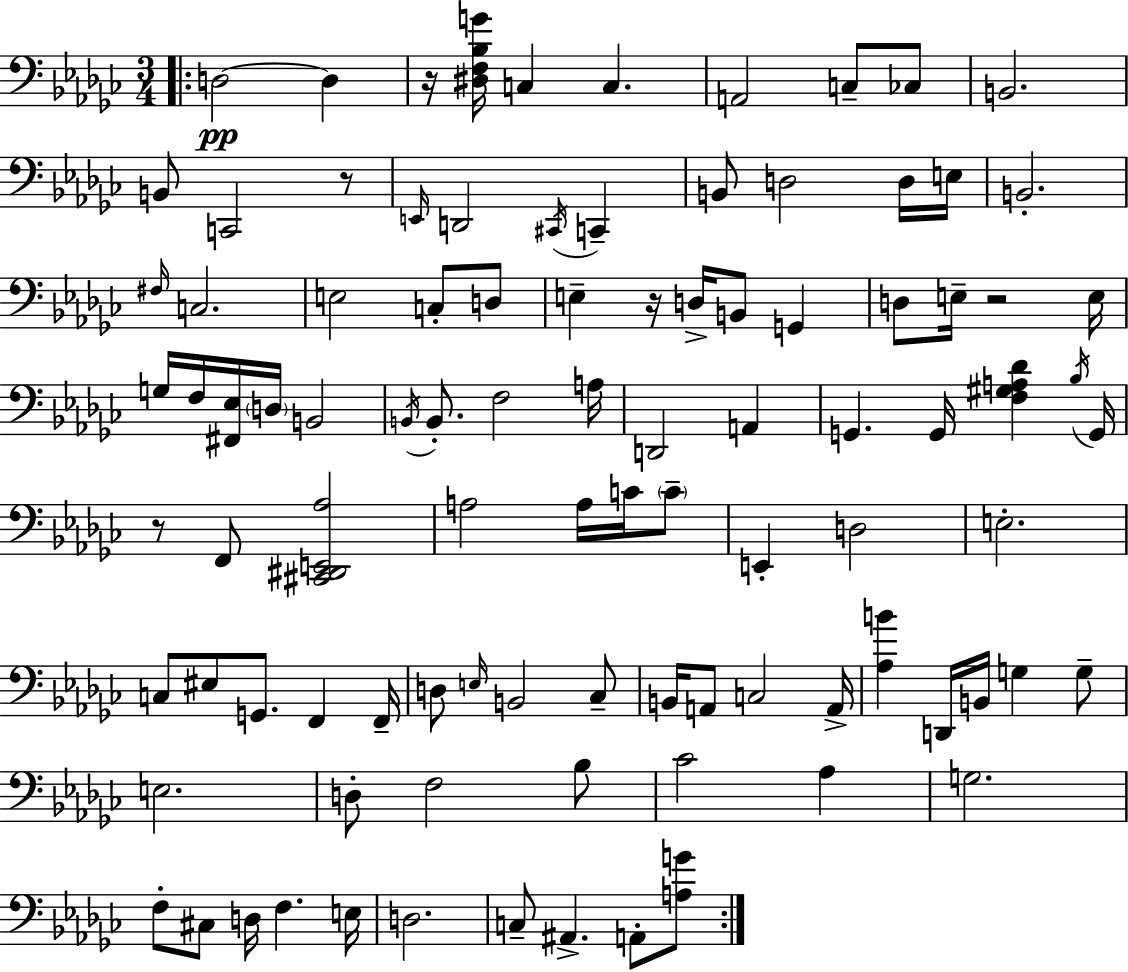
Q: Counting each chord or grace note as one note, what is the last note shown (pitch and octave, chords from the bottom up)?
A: [A3,G4]